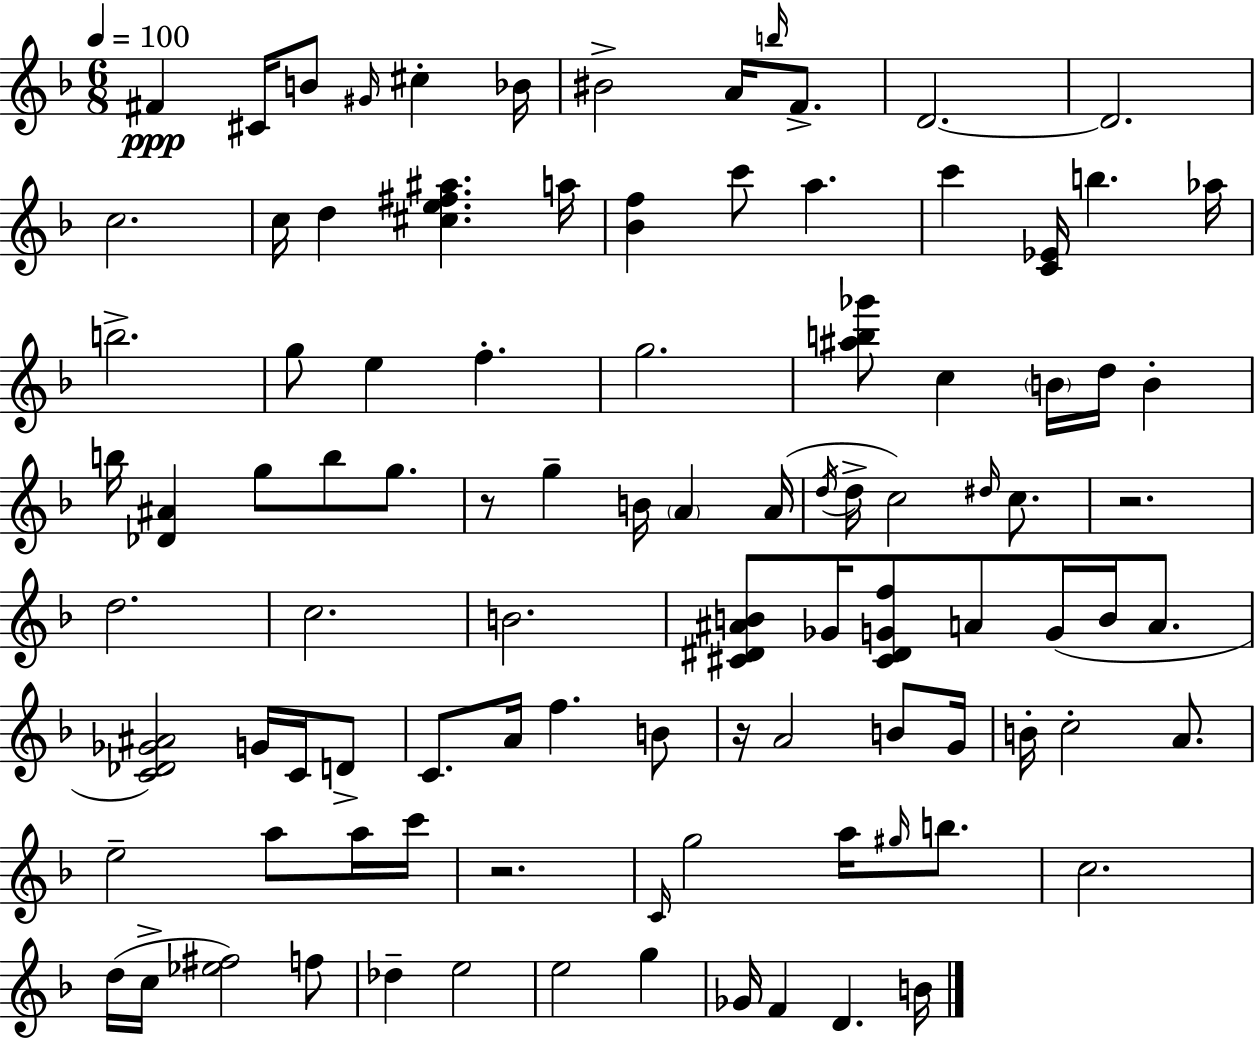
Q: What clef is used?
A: treble